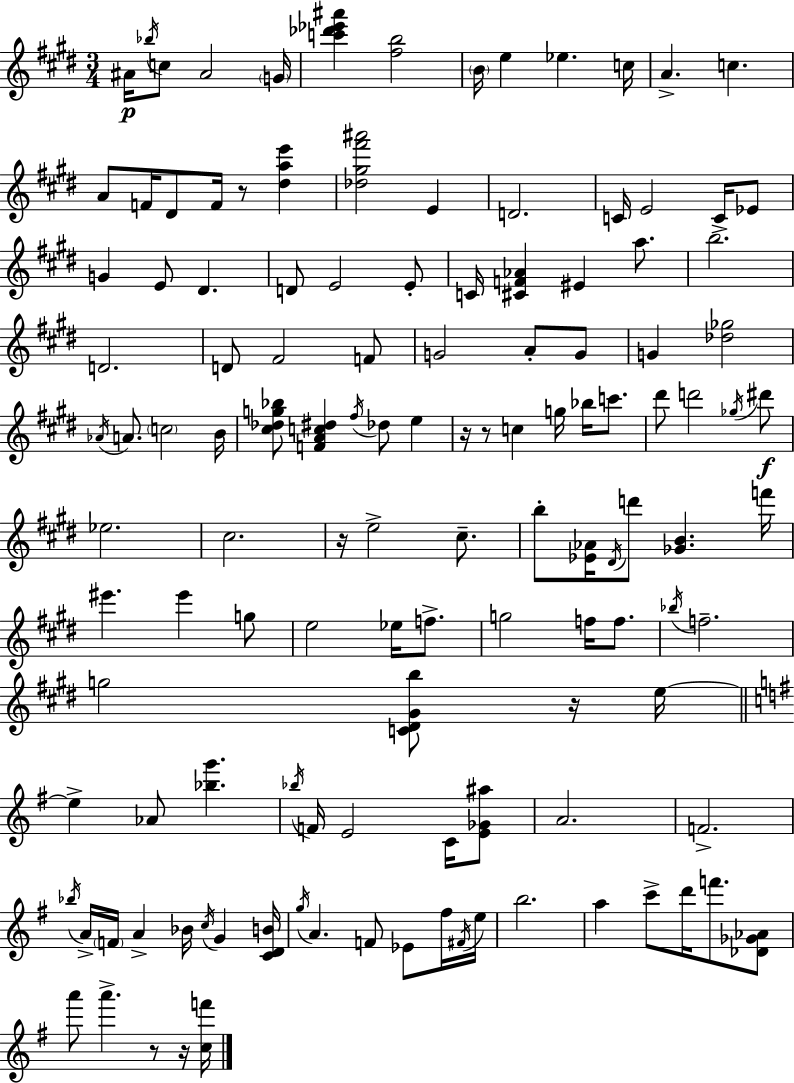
{
  \clef treble
  \numericTimeSignature
  \time 3/4
  \key e \major
  ais'16\p \acciaccatura { bes''16 } c''8 ais'2 \parenthesize g'16 | <c''' des''' ees''' ais'''>4 <fis'' b''>2 | \parenthesize b'16 e''4 ees''4. c''16 | a'4.-> c''4. | \break a'8 f'16 dis'8 f'16 r8 <dis'' a'' e'''>4 | <des'' gis'' fis''' ais'''>2 e'4 | d'2. | c'16 e'2 c'16-> ees'8 | \break g'4 e'8 dis'4. | d'8 e'2 e'8-. | c'16 <cis' f' aes'>4 eis'4 a''8. | b''2. | \break d'2. | d'8 fis'2 f'8 | g'2 a'8-. g'8 | g'4 <des'' ges''>2 | \break \acciaccatura { aes'16 } a'8. \parenthesize c''2 b'16 | <cis'' des'' g'' bes''>8 <f' a' c'' dis''>4 \acciaccatura { fis''16 } des''8 e''4 | r16 r8 c''4 g''16 bes''16 c'''8. | dis'''8 d'''2 \acciaccatura { ges''16 }\f dis'''8 | \break ees''2. | cis''2. | r16 e''2-> cis''8.-- | b''8-. <ees' aes'>16 \acciaccatura { dis'16 } d'''8 <ges' b'>4. f'''16 | \break eis'''4. eis'''4 g''8 | e''2 ees''16 f''8.-> | g''2 f''16 f''8. | \acciaccatura { bes''16 } f''2.-- | \break g''2 <c' dis' gis' b''>8 r16 e''16~ | \bar "||" \break \key g \major e''4-> aes'8 <bes'' g'''>4. | \acciaccatura { bes''16 } f'16 e'2 c'16 <e' ges' ais''>8 | a'2. | f'2.-> | \break \acciaccatura { bes''16 } a'16-> \parenthesize f'16 a'4-> bes'16 \acciaccatura { c''16 } g'4 <c' d' b'>16 | \acciaccatura { g''16 } a'4. f'8 ees'8 fis''16 \acciaccatura { fis'16 } e''16 | b''2. | a''4 c'''8-> d'''16 f'''8. <des' ges' aes'>8 | \break a'''8 a'''4.-> r8 r16 <c'' f'''>16 | \bar "|."
}